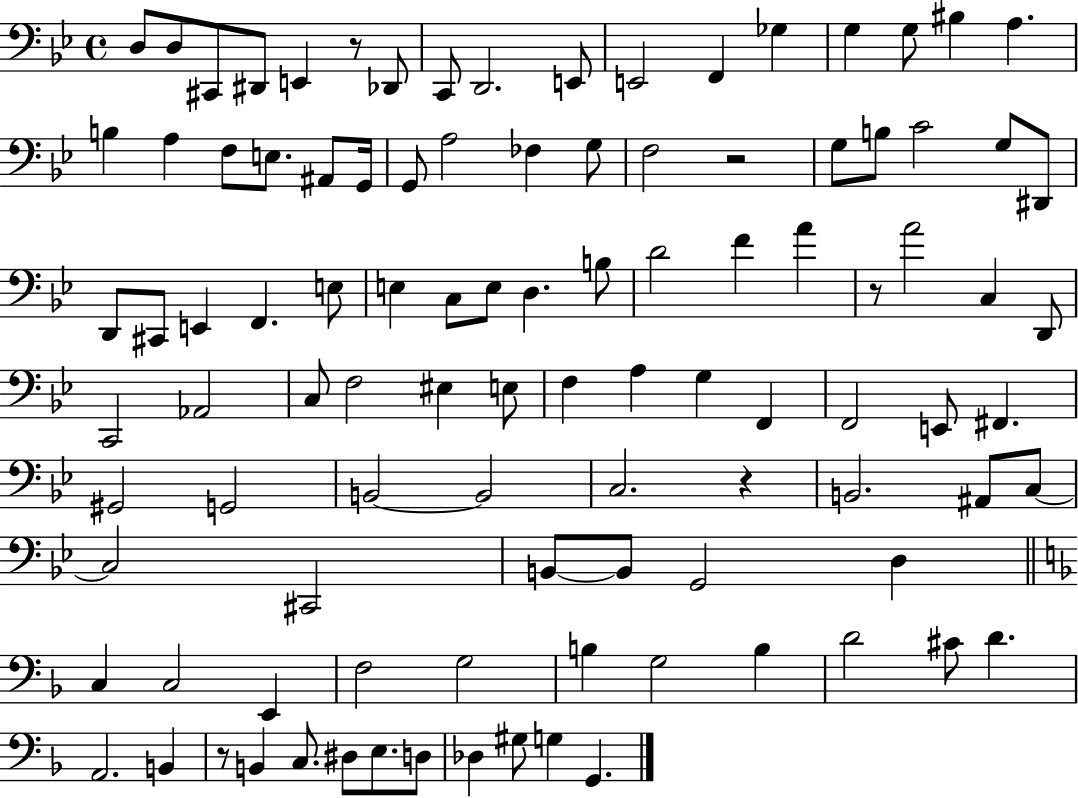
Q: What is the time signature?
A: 4/4